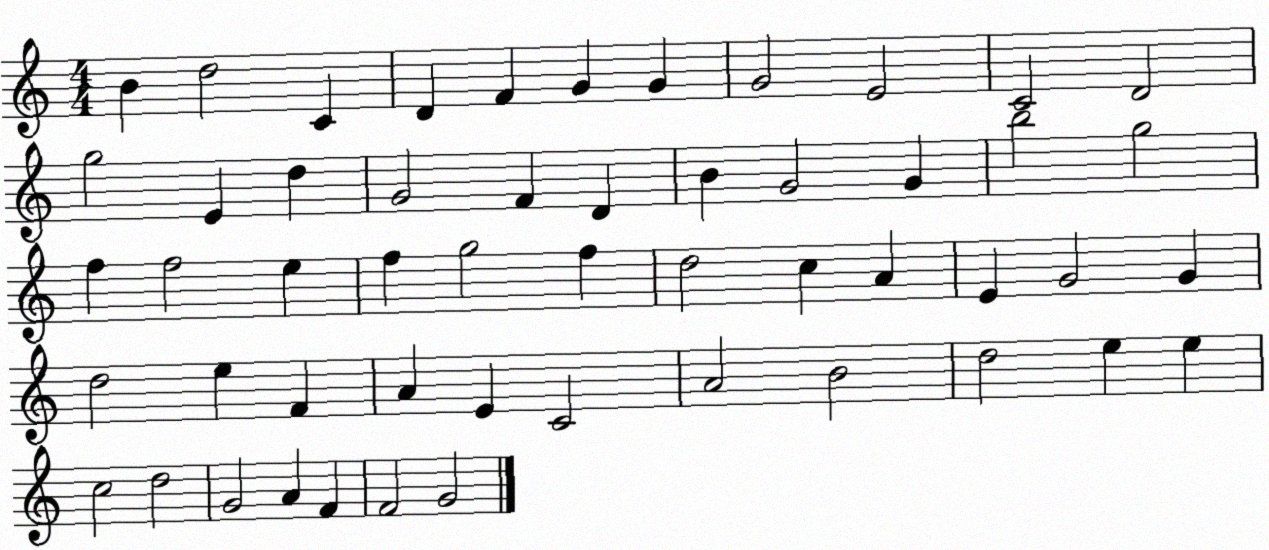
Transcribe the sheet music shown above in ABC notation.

X:1
T:
M:4/4
L:1/8
K:C
B2 d4 C2 | D2 F2 G2 G2 | G4 E4 | C4 D4 |
g4 E2 d2 | G4 F2 D2 | B2 G4 G2 | b4 g4 |
f2 f4 e2 | f2 g4 f2 | d4 c2 A2 | E2 G4 G2 |
d4 e2 F2 | A2 E2 C4 | A4 B4 | d4 e2 e2 |
c4 d4 | G4 A2 F2 | F4 G4 |]